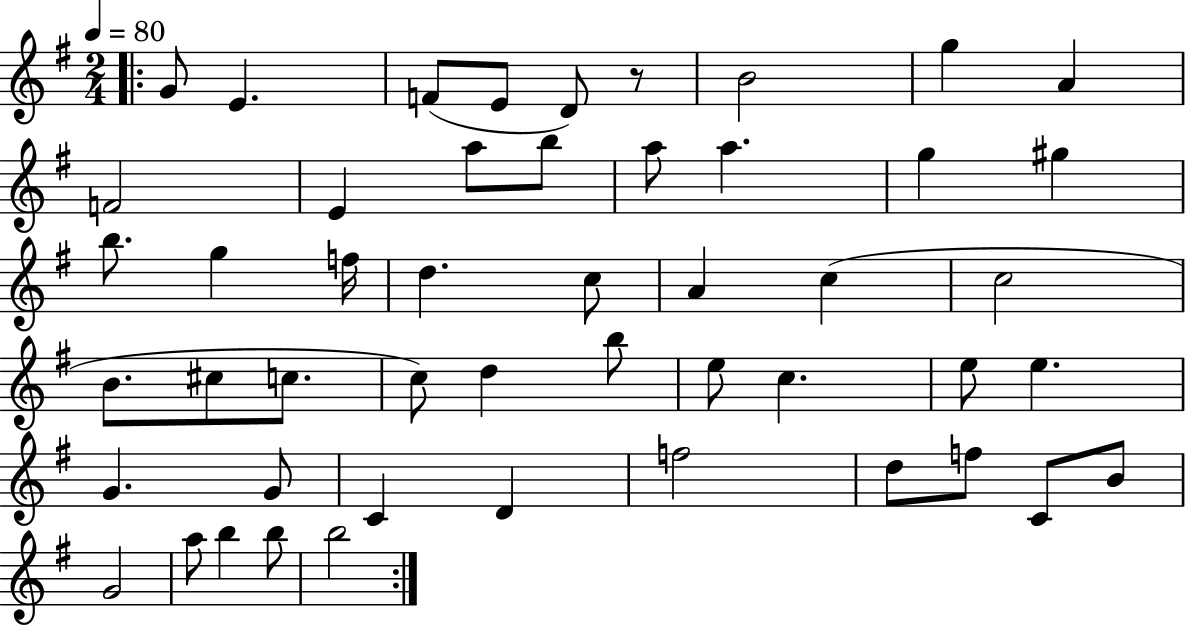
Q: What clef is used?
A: treble